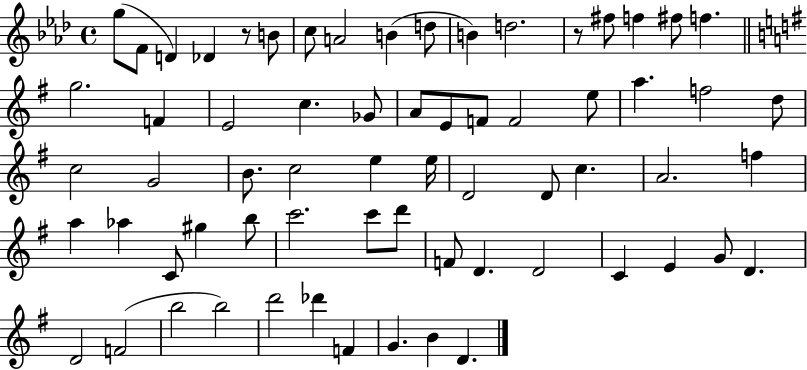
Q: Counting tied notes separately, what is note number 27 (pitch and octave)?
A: F5